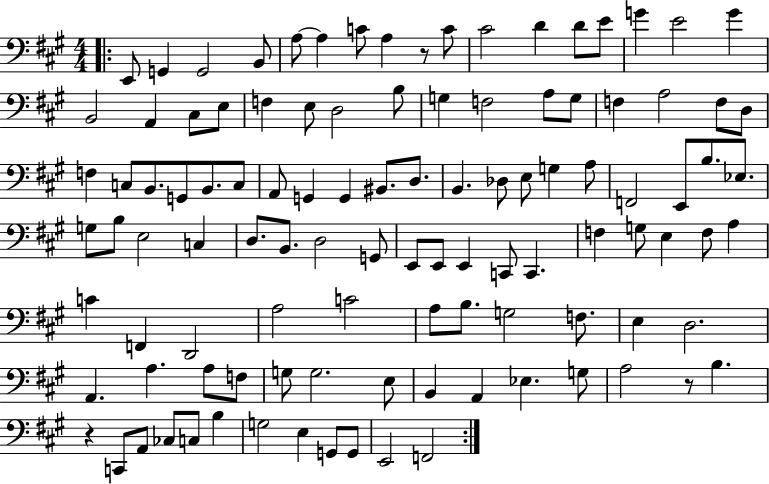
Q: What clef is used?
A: bass